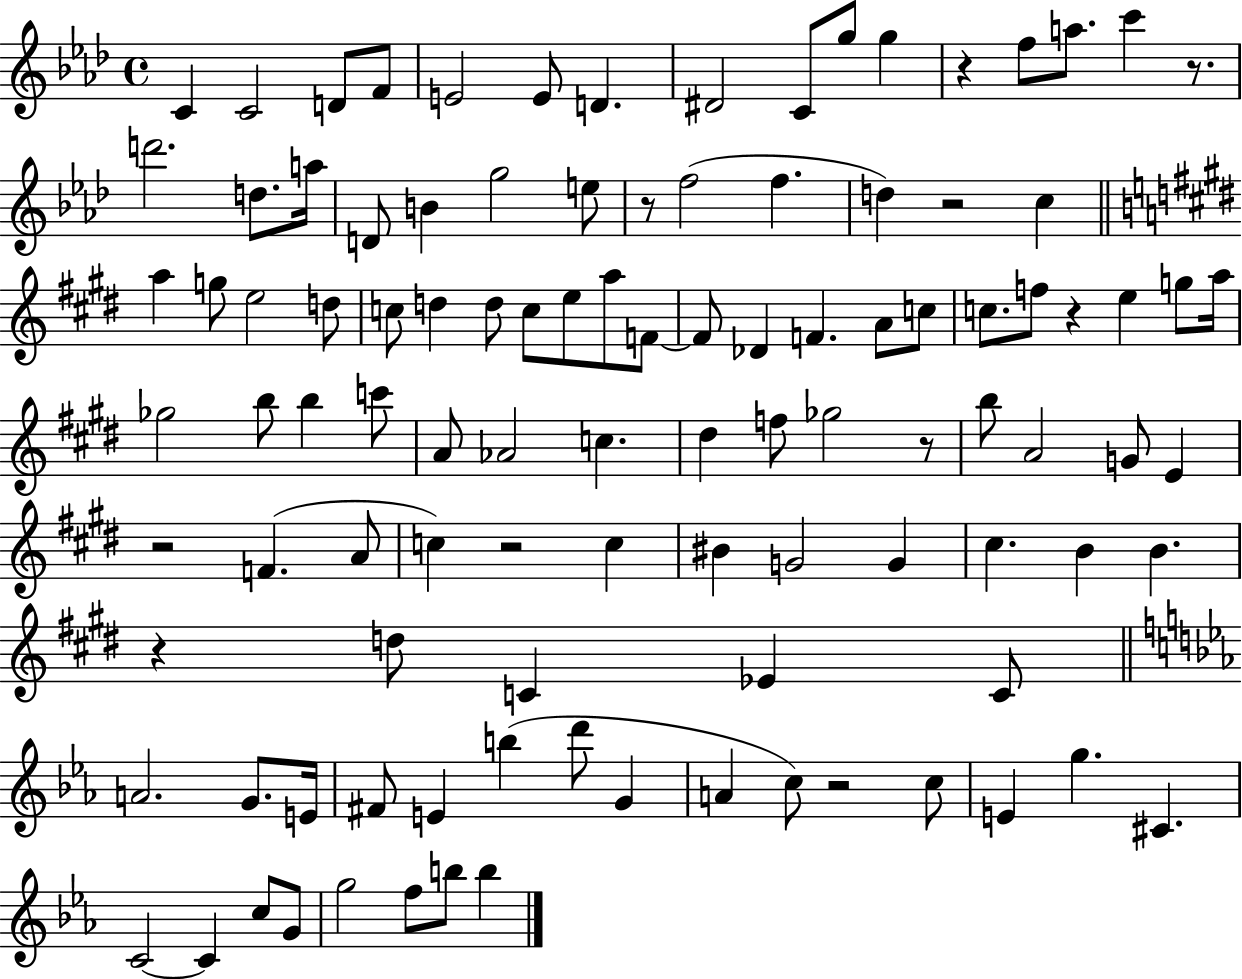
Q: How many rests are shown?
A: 10